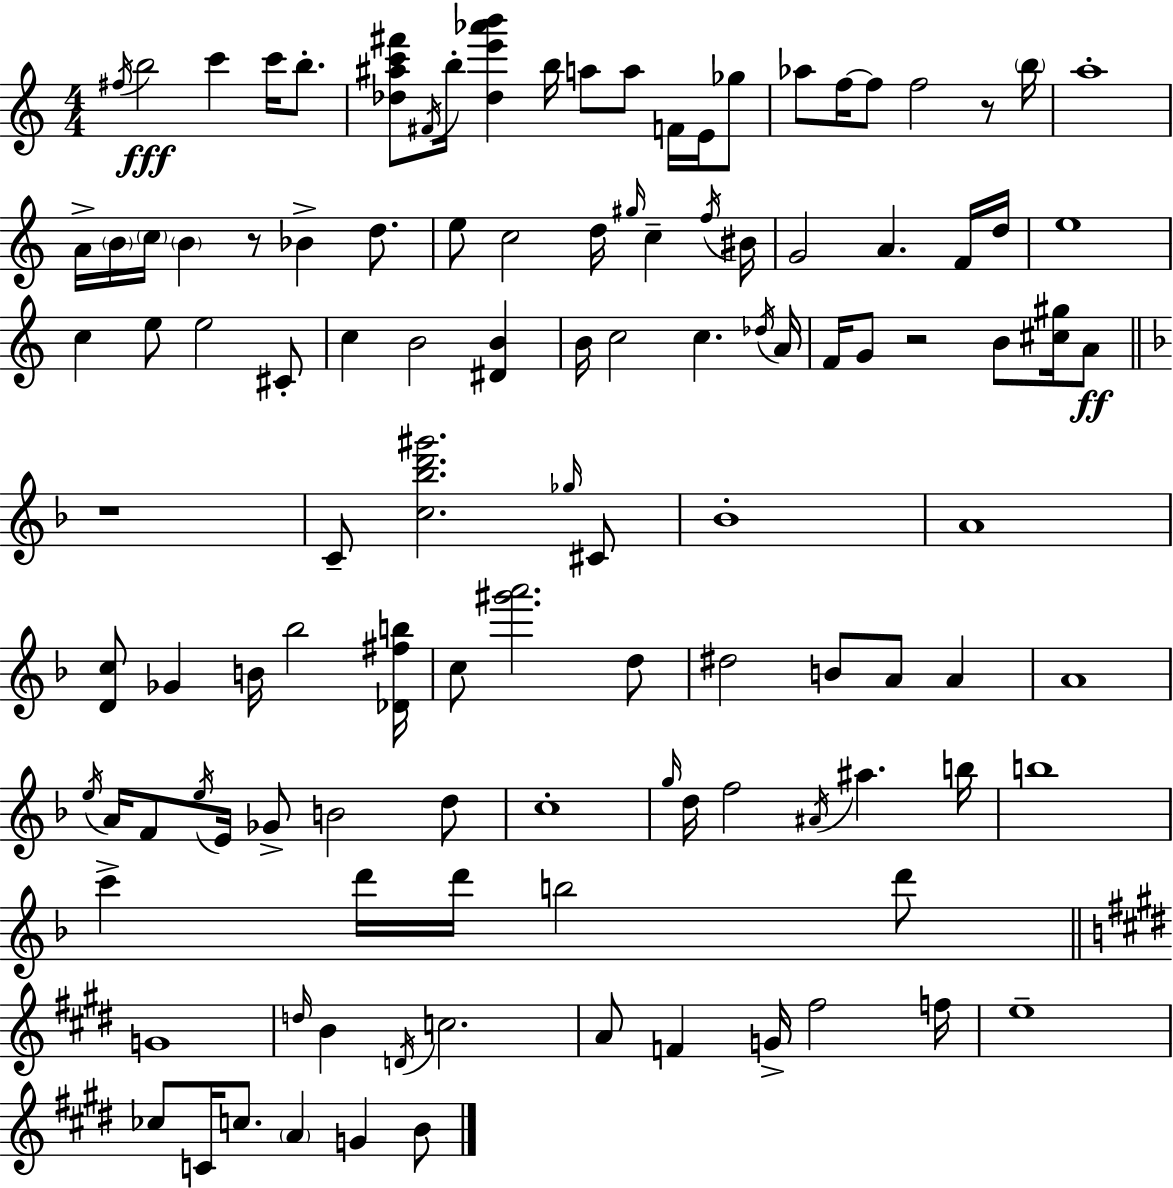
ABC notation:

X:1
T:
M:4/4
L:1/8
K:Am
{/^f/2} !fff!b4 c'2 c'/2 .b3/2 | [_d^ac'^f'] {/^F/2} .b/2 [_de'_a'b']2 b/2 =a =a =F/2 E/2 _g | _a f/2- f f4 z b/2 | .a8 |
!accent!A/2 B/2 c/2 B2 z !accent!_B2 d3/2 | e c4 d/2 {^g/2} !tenuto!c2 {/f/2} ^B/2 | G4 A3 F/2 d/2 | e8 |
c2 e e4 .^C | c2 B4 [^DB]2 | B/2 c4 c3 {/_d/2} A/2 | F/2 G z4 B [^c^g]/2 !ff!A ||
K:Dm
z8 | !tenuto!C [cbd'^g']6 {_g/2} ^C | .B8 | A8 |
[Dc] _G2 =B/2 _b4 [_D^f=b]/2 | c [^g'a']6 d | ^d4 =B A A2 | A8 |
{/e/2} A/2 F {/e/2} E/2 !accent!_G =B4 d | .c8 | {g/2} d/2 f4 {/^A/2} ^a3 =b/2 | =b8 |
!accent!c'2 d'/2 d'/2 =b4 d' ||
K:E
=G8 | {=d/2} B2 {/=D/2} =c6 | A =F2 !accent!=G/2 ^f4 =f/2 | !tenuto!e8 |
_c =C/2 =c3/2 A2 =G2 B |]